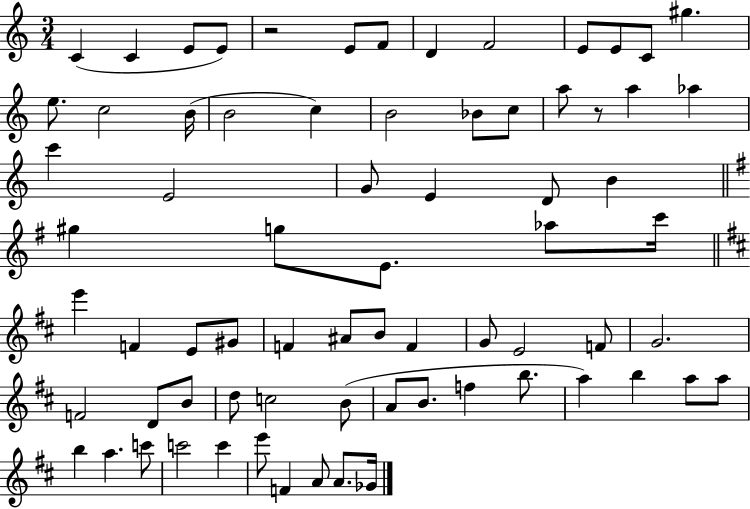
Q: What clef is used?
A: treble